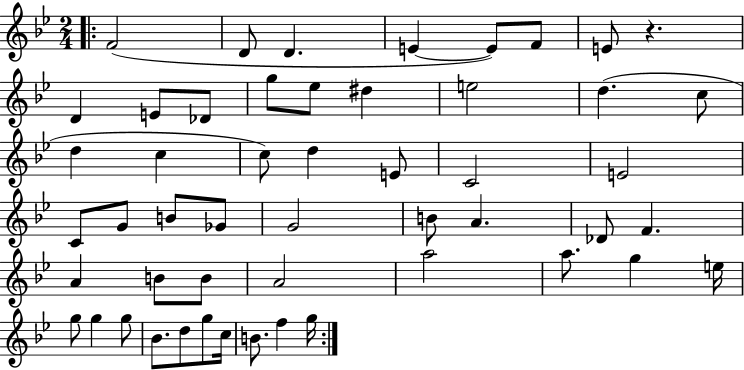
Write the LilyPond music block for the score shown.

{
  \clef treble
  \numericTimeSignature
  \time 2/4
  \key bes \major
  \repeat volta 2 { \bar ".|:" f'2( | d'8 d'4. | e'4~ e'8) f'8 | e'8 r4. | \break d'4 e'8 des'8 | g''8 ees''8 dis''4 | e''2 | d''4.( c''8 | \break d''4 c''4 | c''8) d''4 e'8 | c'2 | e'2 | \break c'8 g'8 b'8 ges'8 | g'2 | b'8 a'4. | des'8 f'4. | \break a'4 b'8 b'8 | a'2 | a''2 | a''8. g''4 e''16 | \break g''8 g''4 g''8 | bes'8. d''8 g''8 c''16 | b'8. f''4 g''16 | }
}